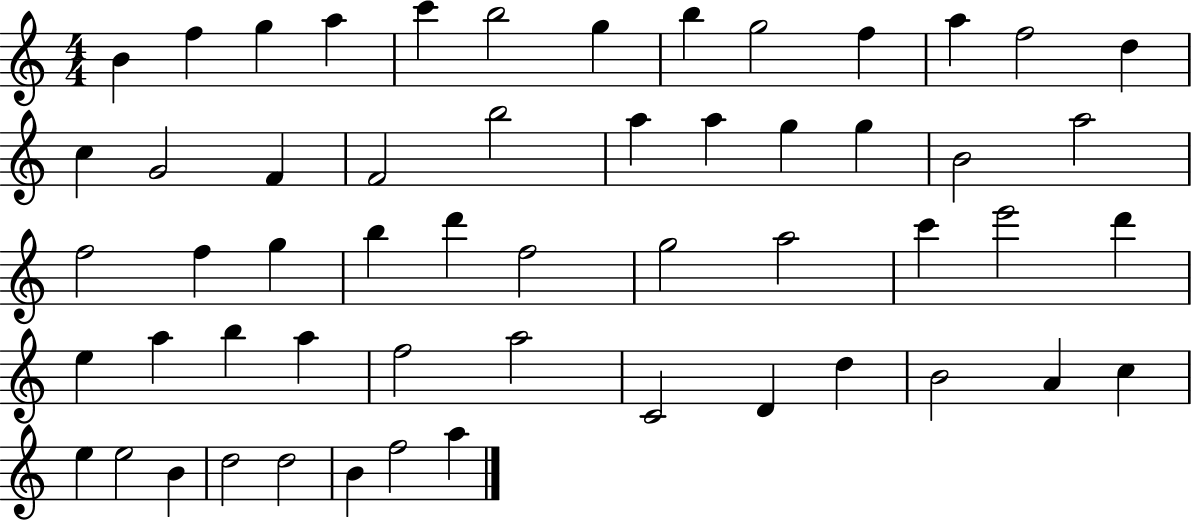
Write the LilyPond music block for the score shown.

{
  \clef treble
  \numericTimeSignature
  \time 4/4
  \key c \major
  b'4 f''4 g''4 a''4 | c'''4 b''2 g''4 | b''4 g''2 f''4 | a''4 f''2 d''4 | \break c''4 g'2 f'4 | f'2 b''2 | a''4 a''4 g''4 g''4 | b'2 a''2 | \break f''2 f''4 g''4 | b''4 d'''4 f''2 | g''2 a''2 | c'''4 e'''2 d'''4 | \break e''4 a''4 b''4 a''4 | f''2 a''2 | c'2 d'4 d''4 | b'2 a'4 c''4 | \break e''4 e''2 b'4 | d''2 d''2 | b'4 f''2 a''4 | \bar "|."
}